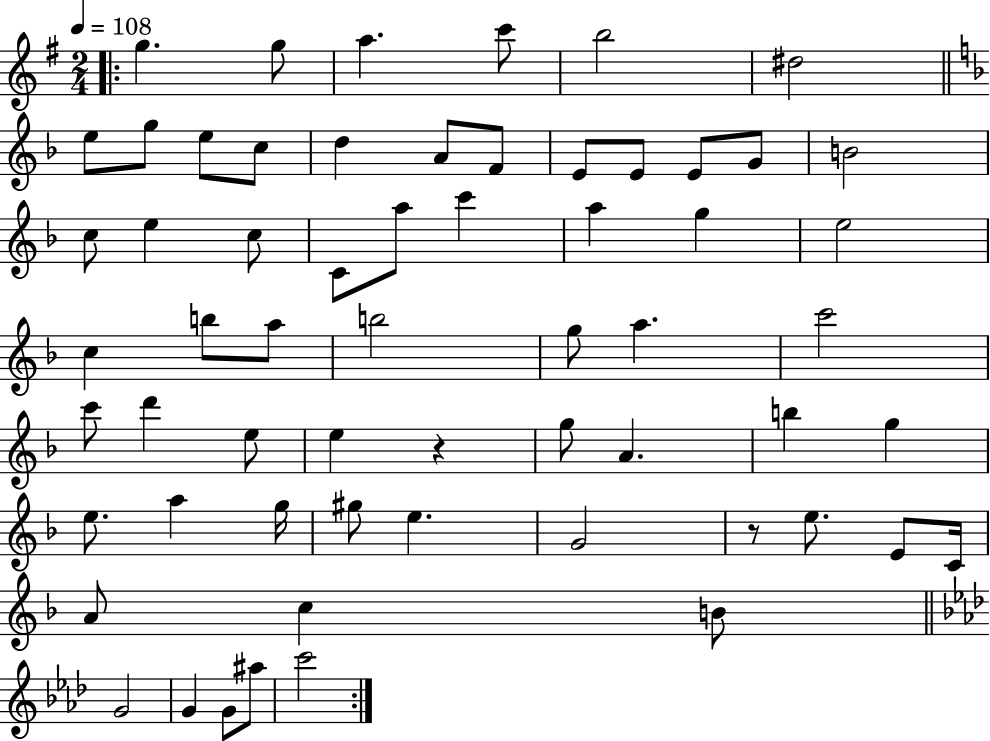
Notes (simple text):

G5/q. G5/e A5/q. C6/e B5/h D#5/h E5/e G5/e E5/e C5/e D5/q A4/e F4/e E4/e E4/e E4/e G4/e B4/h C5/e E5/q C5/e C4/e A5/e C6/q A5/q G5/q E5/h C5/q B5/e A5/e B5/h G5/e A5/q. C6/h C6/e D6/q E5/e E5/q R/q G5/e A4/q. B5/q G5/q E5/e. A5/q G5/s G#5/e E5/q. G4/h R/e E5/e. E4/e C4/s A4/e C5/q B4/e G4/h G4/q G4/e A#5/e C6/h